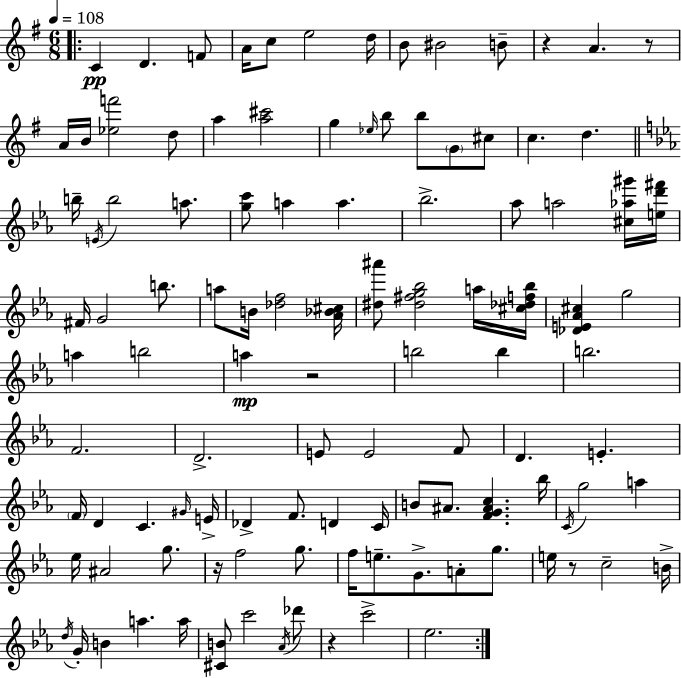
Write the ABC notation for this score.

X:1
T:
M:6/8
L:1/8
Q:1/4=108
K:Em
|: !pp!C2 D3 =F | A/2 c e4 d/2 | B ^B4 !tenuto!=B | z2 A3 z |
A/2 B/2 [_e=f']4 d | a2 [a^c']4 | g2 {_e/2} b b G ^c | c3 d3 ||
K:Eb
!tenuto!=b/2 {/=E/2} =b4 =a3/2 | [gc'] =a2 =a3 | !accent!b6 | a =a4 [^c_a^g']/2 [=ed'^f']/2 |
^F/2 G4 =b3/2 | =a =B/2 [_df]4 [_A_B^c]/2 | [^d^a'] [^d^fgb]4 =a/2 [^c_d=fb]/2 | [_D=EA^c]2 g4 |
=a2 =b4 | !mp!=a2 z4 | =b4 =b2 | =b6 |
F6 | !accent!D6 | =E =E4 F | D3 .=E3 |
F/2 D2 C3 {^G/2} !accent!=E/2 | !accent!_D2 F3/2 =D2 C/2 | =B ^A3/2 [FG^Ac]3 _b/2 | {/C/2} g4 =a2 |
e/2 ^A4 g3/2 | z/2 f4 g3/2 | f/2 !tenuto!=e3/2 !accent!G3/2 .=A g3/2 | =e/2 z !tenuto!c4 !accent!=B/2 |
{/d/2} .G/2 =B2 =a3 =a/2 | [^C=B] =c'4 {/A/2} _d' | z2 !accent!c'4 | e6 :|